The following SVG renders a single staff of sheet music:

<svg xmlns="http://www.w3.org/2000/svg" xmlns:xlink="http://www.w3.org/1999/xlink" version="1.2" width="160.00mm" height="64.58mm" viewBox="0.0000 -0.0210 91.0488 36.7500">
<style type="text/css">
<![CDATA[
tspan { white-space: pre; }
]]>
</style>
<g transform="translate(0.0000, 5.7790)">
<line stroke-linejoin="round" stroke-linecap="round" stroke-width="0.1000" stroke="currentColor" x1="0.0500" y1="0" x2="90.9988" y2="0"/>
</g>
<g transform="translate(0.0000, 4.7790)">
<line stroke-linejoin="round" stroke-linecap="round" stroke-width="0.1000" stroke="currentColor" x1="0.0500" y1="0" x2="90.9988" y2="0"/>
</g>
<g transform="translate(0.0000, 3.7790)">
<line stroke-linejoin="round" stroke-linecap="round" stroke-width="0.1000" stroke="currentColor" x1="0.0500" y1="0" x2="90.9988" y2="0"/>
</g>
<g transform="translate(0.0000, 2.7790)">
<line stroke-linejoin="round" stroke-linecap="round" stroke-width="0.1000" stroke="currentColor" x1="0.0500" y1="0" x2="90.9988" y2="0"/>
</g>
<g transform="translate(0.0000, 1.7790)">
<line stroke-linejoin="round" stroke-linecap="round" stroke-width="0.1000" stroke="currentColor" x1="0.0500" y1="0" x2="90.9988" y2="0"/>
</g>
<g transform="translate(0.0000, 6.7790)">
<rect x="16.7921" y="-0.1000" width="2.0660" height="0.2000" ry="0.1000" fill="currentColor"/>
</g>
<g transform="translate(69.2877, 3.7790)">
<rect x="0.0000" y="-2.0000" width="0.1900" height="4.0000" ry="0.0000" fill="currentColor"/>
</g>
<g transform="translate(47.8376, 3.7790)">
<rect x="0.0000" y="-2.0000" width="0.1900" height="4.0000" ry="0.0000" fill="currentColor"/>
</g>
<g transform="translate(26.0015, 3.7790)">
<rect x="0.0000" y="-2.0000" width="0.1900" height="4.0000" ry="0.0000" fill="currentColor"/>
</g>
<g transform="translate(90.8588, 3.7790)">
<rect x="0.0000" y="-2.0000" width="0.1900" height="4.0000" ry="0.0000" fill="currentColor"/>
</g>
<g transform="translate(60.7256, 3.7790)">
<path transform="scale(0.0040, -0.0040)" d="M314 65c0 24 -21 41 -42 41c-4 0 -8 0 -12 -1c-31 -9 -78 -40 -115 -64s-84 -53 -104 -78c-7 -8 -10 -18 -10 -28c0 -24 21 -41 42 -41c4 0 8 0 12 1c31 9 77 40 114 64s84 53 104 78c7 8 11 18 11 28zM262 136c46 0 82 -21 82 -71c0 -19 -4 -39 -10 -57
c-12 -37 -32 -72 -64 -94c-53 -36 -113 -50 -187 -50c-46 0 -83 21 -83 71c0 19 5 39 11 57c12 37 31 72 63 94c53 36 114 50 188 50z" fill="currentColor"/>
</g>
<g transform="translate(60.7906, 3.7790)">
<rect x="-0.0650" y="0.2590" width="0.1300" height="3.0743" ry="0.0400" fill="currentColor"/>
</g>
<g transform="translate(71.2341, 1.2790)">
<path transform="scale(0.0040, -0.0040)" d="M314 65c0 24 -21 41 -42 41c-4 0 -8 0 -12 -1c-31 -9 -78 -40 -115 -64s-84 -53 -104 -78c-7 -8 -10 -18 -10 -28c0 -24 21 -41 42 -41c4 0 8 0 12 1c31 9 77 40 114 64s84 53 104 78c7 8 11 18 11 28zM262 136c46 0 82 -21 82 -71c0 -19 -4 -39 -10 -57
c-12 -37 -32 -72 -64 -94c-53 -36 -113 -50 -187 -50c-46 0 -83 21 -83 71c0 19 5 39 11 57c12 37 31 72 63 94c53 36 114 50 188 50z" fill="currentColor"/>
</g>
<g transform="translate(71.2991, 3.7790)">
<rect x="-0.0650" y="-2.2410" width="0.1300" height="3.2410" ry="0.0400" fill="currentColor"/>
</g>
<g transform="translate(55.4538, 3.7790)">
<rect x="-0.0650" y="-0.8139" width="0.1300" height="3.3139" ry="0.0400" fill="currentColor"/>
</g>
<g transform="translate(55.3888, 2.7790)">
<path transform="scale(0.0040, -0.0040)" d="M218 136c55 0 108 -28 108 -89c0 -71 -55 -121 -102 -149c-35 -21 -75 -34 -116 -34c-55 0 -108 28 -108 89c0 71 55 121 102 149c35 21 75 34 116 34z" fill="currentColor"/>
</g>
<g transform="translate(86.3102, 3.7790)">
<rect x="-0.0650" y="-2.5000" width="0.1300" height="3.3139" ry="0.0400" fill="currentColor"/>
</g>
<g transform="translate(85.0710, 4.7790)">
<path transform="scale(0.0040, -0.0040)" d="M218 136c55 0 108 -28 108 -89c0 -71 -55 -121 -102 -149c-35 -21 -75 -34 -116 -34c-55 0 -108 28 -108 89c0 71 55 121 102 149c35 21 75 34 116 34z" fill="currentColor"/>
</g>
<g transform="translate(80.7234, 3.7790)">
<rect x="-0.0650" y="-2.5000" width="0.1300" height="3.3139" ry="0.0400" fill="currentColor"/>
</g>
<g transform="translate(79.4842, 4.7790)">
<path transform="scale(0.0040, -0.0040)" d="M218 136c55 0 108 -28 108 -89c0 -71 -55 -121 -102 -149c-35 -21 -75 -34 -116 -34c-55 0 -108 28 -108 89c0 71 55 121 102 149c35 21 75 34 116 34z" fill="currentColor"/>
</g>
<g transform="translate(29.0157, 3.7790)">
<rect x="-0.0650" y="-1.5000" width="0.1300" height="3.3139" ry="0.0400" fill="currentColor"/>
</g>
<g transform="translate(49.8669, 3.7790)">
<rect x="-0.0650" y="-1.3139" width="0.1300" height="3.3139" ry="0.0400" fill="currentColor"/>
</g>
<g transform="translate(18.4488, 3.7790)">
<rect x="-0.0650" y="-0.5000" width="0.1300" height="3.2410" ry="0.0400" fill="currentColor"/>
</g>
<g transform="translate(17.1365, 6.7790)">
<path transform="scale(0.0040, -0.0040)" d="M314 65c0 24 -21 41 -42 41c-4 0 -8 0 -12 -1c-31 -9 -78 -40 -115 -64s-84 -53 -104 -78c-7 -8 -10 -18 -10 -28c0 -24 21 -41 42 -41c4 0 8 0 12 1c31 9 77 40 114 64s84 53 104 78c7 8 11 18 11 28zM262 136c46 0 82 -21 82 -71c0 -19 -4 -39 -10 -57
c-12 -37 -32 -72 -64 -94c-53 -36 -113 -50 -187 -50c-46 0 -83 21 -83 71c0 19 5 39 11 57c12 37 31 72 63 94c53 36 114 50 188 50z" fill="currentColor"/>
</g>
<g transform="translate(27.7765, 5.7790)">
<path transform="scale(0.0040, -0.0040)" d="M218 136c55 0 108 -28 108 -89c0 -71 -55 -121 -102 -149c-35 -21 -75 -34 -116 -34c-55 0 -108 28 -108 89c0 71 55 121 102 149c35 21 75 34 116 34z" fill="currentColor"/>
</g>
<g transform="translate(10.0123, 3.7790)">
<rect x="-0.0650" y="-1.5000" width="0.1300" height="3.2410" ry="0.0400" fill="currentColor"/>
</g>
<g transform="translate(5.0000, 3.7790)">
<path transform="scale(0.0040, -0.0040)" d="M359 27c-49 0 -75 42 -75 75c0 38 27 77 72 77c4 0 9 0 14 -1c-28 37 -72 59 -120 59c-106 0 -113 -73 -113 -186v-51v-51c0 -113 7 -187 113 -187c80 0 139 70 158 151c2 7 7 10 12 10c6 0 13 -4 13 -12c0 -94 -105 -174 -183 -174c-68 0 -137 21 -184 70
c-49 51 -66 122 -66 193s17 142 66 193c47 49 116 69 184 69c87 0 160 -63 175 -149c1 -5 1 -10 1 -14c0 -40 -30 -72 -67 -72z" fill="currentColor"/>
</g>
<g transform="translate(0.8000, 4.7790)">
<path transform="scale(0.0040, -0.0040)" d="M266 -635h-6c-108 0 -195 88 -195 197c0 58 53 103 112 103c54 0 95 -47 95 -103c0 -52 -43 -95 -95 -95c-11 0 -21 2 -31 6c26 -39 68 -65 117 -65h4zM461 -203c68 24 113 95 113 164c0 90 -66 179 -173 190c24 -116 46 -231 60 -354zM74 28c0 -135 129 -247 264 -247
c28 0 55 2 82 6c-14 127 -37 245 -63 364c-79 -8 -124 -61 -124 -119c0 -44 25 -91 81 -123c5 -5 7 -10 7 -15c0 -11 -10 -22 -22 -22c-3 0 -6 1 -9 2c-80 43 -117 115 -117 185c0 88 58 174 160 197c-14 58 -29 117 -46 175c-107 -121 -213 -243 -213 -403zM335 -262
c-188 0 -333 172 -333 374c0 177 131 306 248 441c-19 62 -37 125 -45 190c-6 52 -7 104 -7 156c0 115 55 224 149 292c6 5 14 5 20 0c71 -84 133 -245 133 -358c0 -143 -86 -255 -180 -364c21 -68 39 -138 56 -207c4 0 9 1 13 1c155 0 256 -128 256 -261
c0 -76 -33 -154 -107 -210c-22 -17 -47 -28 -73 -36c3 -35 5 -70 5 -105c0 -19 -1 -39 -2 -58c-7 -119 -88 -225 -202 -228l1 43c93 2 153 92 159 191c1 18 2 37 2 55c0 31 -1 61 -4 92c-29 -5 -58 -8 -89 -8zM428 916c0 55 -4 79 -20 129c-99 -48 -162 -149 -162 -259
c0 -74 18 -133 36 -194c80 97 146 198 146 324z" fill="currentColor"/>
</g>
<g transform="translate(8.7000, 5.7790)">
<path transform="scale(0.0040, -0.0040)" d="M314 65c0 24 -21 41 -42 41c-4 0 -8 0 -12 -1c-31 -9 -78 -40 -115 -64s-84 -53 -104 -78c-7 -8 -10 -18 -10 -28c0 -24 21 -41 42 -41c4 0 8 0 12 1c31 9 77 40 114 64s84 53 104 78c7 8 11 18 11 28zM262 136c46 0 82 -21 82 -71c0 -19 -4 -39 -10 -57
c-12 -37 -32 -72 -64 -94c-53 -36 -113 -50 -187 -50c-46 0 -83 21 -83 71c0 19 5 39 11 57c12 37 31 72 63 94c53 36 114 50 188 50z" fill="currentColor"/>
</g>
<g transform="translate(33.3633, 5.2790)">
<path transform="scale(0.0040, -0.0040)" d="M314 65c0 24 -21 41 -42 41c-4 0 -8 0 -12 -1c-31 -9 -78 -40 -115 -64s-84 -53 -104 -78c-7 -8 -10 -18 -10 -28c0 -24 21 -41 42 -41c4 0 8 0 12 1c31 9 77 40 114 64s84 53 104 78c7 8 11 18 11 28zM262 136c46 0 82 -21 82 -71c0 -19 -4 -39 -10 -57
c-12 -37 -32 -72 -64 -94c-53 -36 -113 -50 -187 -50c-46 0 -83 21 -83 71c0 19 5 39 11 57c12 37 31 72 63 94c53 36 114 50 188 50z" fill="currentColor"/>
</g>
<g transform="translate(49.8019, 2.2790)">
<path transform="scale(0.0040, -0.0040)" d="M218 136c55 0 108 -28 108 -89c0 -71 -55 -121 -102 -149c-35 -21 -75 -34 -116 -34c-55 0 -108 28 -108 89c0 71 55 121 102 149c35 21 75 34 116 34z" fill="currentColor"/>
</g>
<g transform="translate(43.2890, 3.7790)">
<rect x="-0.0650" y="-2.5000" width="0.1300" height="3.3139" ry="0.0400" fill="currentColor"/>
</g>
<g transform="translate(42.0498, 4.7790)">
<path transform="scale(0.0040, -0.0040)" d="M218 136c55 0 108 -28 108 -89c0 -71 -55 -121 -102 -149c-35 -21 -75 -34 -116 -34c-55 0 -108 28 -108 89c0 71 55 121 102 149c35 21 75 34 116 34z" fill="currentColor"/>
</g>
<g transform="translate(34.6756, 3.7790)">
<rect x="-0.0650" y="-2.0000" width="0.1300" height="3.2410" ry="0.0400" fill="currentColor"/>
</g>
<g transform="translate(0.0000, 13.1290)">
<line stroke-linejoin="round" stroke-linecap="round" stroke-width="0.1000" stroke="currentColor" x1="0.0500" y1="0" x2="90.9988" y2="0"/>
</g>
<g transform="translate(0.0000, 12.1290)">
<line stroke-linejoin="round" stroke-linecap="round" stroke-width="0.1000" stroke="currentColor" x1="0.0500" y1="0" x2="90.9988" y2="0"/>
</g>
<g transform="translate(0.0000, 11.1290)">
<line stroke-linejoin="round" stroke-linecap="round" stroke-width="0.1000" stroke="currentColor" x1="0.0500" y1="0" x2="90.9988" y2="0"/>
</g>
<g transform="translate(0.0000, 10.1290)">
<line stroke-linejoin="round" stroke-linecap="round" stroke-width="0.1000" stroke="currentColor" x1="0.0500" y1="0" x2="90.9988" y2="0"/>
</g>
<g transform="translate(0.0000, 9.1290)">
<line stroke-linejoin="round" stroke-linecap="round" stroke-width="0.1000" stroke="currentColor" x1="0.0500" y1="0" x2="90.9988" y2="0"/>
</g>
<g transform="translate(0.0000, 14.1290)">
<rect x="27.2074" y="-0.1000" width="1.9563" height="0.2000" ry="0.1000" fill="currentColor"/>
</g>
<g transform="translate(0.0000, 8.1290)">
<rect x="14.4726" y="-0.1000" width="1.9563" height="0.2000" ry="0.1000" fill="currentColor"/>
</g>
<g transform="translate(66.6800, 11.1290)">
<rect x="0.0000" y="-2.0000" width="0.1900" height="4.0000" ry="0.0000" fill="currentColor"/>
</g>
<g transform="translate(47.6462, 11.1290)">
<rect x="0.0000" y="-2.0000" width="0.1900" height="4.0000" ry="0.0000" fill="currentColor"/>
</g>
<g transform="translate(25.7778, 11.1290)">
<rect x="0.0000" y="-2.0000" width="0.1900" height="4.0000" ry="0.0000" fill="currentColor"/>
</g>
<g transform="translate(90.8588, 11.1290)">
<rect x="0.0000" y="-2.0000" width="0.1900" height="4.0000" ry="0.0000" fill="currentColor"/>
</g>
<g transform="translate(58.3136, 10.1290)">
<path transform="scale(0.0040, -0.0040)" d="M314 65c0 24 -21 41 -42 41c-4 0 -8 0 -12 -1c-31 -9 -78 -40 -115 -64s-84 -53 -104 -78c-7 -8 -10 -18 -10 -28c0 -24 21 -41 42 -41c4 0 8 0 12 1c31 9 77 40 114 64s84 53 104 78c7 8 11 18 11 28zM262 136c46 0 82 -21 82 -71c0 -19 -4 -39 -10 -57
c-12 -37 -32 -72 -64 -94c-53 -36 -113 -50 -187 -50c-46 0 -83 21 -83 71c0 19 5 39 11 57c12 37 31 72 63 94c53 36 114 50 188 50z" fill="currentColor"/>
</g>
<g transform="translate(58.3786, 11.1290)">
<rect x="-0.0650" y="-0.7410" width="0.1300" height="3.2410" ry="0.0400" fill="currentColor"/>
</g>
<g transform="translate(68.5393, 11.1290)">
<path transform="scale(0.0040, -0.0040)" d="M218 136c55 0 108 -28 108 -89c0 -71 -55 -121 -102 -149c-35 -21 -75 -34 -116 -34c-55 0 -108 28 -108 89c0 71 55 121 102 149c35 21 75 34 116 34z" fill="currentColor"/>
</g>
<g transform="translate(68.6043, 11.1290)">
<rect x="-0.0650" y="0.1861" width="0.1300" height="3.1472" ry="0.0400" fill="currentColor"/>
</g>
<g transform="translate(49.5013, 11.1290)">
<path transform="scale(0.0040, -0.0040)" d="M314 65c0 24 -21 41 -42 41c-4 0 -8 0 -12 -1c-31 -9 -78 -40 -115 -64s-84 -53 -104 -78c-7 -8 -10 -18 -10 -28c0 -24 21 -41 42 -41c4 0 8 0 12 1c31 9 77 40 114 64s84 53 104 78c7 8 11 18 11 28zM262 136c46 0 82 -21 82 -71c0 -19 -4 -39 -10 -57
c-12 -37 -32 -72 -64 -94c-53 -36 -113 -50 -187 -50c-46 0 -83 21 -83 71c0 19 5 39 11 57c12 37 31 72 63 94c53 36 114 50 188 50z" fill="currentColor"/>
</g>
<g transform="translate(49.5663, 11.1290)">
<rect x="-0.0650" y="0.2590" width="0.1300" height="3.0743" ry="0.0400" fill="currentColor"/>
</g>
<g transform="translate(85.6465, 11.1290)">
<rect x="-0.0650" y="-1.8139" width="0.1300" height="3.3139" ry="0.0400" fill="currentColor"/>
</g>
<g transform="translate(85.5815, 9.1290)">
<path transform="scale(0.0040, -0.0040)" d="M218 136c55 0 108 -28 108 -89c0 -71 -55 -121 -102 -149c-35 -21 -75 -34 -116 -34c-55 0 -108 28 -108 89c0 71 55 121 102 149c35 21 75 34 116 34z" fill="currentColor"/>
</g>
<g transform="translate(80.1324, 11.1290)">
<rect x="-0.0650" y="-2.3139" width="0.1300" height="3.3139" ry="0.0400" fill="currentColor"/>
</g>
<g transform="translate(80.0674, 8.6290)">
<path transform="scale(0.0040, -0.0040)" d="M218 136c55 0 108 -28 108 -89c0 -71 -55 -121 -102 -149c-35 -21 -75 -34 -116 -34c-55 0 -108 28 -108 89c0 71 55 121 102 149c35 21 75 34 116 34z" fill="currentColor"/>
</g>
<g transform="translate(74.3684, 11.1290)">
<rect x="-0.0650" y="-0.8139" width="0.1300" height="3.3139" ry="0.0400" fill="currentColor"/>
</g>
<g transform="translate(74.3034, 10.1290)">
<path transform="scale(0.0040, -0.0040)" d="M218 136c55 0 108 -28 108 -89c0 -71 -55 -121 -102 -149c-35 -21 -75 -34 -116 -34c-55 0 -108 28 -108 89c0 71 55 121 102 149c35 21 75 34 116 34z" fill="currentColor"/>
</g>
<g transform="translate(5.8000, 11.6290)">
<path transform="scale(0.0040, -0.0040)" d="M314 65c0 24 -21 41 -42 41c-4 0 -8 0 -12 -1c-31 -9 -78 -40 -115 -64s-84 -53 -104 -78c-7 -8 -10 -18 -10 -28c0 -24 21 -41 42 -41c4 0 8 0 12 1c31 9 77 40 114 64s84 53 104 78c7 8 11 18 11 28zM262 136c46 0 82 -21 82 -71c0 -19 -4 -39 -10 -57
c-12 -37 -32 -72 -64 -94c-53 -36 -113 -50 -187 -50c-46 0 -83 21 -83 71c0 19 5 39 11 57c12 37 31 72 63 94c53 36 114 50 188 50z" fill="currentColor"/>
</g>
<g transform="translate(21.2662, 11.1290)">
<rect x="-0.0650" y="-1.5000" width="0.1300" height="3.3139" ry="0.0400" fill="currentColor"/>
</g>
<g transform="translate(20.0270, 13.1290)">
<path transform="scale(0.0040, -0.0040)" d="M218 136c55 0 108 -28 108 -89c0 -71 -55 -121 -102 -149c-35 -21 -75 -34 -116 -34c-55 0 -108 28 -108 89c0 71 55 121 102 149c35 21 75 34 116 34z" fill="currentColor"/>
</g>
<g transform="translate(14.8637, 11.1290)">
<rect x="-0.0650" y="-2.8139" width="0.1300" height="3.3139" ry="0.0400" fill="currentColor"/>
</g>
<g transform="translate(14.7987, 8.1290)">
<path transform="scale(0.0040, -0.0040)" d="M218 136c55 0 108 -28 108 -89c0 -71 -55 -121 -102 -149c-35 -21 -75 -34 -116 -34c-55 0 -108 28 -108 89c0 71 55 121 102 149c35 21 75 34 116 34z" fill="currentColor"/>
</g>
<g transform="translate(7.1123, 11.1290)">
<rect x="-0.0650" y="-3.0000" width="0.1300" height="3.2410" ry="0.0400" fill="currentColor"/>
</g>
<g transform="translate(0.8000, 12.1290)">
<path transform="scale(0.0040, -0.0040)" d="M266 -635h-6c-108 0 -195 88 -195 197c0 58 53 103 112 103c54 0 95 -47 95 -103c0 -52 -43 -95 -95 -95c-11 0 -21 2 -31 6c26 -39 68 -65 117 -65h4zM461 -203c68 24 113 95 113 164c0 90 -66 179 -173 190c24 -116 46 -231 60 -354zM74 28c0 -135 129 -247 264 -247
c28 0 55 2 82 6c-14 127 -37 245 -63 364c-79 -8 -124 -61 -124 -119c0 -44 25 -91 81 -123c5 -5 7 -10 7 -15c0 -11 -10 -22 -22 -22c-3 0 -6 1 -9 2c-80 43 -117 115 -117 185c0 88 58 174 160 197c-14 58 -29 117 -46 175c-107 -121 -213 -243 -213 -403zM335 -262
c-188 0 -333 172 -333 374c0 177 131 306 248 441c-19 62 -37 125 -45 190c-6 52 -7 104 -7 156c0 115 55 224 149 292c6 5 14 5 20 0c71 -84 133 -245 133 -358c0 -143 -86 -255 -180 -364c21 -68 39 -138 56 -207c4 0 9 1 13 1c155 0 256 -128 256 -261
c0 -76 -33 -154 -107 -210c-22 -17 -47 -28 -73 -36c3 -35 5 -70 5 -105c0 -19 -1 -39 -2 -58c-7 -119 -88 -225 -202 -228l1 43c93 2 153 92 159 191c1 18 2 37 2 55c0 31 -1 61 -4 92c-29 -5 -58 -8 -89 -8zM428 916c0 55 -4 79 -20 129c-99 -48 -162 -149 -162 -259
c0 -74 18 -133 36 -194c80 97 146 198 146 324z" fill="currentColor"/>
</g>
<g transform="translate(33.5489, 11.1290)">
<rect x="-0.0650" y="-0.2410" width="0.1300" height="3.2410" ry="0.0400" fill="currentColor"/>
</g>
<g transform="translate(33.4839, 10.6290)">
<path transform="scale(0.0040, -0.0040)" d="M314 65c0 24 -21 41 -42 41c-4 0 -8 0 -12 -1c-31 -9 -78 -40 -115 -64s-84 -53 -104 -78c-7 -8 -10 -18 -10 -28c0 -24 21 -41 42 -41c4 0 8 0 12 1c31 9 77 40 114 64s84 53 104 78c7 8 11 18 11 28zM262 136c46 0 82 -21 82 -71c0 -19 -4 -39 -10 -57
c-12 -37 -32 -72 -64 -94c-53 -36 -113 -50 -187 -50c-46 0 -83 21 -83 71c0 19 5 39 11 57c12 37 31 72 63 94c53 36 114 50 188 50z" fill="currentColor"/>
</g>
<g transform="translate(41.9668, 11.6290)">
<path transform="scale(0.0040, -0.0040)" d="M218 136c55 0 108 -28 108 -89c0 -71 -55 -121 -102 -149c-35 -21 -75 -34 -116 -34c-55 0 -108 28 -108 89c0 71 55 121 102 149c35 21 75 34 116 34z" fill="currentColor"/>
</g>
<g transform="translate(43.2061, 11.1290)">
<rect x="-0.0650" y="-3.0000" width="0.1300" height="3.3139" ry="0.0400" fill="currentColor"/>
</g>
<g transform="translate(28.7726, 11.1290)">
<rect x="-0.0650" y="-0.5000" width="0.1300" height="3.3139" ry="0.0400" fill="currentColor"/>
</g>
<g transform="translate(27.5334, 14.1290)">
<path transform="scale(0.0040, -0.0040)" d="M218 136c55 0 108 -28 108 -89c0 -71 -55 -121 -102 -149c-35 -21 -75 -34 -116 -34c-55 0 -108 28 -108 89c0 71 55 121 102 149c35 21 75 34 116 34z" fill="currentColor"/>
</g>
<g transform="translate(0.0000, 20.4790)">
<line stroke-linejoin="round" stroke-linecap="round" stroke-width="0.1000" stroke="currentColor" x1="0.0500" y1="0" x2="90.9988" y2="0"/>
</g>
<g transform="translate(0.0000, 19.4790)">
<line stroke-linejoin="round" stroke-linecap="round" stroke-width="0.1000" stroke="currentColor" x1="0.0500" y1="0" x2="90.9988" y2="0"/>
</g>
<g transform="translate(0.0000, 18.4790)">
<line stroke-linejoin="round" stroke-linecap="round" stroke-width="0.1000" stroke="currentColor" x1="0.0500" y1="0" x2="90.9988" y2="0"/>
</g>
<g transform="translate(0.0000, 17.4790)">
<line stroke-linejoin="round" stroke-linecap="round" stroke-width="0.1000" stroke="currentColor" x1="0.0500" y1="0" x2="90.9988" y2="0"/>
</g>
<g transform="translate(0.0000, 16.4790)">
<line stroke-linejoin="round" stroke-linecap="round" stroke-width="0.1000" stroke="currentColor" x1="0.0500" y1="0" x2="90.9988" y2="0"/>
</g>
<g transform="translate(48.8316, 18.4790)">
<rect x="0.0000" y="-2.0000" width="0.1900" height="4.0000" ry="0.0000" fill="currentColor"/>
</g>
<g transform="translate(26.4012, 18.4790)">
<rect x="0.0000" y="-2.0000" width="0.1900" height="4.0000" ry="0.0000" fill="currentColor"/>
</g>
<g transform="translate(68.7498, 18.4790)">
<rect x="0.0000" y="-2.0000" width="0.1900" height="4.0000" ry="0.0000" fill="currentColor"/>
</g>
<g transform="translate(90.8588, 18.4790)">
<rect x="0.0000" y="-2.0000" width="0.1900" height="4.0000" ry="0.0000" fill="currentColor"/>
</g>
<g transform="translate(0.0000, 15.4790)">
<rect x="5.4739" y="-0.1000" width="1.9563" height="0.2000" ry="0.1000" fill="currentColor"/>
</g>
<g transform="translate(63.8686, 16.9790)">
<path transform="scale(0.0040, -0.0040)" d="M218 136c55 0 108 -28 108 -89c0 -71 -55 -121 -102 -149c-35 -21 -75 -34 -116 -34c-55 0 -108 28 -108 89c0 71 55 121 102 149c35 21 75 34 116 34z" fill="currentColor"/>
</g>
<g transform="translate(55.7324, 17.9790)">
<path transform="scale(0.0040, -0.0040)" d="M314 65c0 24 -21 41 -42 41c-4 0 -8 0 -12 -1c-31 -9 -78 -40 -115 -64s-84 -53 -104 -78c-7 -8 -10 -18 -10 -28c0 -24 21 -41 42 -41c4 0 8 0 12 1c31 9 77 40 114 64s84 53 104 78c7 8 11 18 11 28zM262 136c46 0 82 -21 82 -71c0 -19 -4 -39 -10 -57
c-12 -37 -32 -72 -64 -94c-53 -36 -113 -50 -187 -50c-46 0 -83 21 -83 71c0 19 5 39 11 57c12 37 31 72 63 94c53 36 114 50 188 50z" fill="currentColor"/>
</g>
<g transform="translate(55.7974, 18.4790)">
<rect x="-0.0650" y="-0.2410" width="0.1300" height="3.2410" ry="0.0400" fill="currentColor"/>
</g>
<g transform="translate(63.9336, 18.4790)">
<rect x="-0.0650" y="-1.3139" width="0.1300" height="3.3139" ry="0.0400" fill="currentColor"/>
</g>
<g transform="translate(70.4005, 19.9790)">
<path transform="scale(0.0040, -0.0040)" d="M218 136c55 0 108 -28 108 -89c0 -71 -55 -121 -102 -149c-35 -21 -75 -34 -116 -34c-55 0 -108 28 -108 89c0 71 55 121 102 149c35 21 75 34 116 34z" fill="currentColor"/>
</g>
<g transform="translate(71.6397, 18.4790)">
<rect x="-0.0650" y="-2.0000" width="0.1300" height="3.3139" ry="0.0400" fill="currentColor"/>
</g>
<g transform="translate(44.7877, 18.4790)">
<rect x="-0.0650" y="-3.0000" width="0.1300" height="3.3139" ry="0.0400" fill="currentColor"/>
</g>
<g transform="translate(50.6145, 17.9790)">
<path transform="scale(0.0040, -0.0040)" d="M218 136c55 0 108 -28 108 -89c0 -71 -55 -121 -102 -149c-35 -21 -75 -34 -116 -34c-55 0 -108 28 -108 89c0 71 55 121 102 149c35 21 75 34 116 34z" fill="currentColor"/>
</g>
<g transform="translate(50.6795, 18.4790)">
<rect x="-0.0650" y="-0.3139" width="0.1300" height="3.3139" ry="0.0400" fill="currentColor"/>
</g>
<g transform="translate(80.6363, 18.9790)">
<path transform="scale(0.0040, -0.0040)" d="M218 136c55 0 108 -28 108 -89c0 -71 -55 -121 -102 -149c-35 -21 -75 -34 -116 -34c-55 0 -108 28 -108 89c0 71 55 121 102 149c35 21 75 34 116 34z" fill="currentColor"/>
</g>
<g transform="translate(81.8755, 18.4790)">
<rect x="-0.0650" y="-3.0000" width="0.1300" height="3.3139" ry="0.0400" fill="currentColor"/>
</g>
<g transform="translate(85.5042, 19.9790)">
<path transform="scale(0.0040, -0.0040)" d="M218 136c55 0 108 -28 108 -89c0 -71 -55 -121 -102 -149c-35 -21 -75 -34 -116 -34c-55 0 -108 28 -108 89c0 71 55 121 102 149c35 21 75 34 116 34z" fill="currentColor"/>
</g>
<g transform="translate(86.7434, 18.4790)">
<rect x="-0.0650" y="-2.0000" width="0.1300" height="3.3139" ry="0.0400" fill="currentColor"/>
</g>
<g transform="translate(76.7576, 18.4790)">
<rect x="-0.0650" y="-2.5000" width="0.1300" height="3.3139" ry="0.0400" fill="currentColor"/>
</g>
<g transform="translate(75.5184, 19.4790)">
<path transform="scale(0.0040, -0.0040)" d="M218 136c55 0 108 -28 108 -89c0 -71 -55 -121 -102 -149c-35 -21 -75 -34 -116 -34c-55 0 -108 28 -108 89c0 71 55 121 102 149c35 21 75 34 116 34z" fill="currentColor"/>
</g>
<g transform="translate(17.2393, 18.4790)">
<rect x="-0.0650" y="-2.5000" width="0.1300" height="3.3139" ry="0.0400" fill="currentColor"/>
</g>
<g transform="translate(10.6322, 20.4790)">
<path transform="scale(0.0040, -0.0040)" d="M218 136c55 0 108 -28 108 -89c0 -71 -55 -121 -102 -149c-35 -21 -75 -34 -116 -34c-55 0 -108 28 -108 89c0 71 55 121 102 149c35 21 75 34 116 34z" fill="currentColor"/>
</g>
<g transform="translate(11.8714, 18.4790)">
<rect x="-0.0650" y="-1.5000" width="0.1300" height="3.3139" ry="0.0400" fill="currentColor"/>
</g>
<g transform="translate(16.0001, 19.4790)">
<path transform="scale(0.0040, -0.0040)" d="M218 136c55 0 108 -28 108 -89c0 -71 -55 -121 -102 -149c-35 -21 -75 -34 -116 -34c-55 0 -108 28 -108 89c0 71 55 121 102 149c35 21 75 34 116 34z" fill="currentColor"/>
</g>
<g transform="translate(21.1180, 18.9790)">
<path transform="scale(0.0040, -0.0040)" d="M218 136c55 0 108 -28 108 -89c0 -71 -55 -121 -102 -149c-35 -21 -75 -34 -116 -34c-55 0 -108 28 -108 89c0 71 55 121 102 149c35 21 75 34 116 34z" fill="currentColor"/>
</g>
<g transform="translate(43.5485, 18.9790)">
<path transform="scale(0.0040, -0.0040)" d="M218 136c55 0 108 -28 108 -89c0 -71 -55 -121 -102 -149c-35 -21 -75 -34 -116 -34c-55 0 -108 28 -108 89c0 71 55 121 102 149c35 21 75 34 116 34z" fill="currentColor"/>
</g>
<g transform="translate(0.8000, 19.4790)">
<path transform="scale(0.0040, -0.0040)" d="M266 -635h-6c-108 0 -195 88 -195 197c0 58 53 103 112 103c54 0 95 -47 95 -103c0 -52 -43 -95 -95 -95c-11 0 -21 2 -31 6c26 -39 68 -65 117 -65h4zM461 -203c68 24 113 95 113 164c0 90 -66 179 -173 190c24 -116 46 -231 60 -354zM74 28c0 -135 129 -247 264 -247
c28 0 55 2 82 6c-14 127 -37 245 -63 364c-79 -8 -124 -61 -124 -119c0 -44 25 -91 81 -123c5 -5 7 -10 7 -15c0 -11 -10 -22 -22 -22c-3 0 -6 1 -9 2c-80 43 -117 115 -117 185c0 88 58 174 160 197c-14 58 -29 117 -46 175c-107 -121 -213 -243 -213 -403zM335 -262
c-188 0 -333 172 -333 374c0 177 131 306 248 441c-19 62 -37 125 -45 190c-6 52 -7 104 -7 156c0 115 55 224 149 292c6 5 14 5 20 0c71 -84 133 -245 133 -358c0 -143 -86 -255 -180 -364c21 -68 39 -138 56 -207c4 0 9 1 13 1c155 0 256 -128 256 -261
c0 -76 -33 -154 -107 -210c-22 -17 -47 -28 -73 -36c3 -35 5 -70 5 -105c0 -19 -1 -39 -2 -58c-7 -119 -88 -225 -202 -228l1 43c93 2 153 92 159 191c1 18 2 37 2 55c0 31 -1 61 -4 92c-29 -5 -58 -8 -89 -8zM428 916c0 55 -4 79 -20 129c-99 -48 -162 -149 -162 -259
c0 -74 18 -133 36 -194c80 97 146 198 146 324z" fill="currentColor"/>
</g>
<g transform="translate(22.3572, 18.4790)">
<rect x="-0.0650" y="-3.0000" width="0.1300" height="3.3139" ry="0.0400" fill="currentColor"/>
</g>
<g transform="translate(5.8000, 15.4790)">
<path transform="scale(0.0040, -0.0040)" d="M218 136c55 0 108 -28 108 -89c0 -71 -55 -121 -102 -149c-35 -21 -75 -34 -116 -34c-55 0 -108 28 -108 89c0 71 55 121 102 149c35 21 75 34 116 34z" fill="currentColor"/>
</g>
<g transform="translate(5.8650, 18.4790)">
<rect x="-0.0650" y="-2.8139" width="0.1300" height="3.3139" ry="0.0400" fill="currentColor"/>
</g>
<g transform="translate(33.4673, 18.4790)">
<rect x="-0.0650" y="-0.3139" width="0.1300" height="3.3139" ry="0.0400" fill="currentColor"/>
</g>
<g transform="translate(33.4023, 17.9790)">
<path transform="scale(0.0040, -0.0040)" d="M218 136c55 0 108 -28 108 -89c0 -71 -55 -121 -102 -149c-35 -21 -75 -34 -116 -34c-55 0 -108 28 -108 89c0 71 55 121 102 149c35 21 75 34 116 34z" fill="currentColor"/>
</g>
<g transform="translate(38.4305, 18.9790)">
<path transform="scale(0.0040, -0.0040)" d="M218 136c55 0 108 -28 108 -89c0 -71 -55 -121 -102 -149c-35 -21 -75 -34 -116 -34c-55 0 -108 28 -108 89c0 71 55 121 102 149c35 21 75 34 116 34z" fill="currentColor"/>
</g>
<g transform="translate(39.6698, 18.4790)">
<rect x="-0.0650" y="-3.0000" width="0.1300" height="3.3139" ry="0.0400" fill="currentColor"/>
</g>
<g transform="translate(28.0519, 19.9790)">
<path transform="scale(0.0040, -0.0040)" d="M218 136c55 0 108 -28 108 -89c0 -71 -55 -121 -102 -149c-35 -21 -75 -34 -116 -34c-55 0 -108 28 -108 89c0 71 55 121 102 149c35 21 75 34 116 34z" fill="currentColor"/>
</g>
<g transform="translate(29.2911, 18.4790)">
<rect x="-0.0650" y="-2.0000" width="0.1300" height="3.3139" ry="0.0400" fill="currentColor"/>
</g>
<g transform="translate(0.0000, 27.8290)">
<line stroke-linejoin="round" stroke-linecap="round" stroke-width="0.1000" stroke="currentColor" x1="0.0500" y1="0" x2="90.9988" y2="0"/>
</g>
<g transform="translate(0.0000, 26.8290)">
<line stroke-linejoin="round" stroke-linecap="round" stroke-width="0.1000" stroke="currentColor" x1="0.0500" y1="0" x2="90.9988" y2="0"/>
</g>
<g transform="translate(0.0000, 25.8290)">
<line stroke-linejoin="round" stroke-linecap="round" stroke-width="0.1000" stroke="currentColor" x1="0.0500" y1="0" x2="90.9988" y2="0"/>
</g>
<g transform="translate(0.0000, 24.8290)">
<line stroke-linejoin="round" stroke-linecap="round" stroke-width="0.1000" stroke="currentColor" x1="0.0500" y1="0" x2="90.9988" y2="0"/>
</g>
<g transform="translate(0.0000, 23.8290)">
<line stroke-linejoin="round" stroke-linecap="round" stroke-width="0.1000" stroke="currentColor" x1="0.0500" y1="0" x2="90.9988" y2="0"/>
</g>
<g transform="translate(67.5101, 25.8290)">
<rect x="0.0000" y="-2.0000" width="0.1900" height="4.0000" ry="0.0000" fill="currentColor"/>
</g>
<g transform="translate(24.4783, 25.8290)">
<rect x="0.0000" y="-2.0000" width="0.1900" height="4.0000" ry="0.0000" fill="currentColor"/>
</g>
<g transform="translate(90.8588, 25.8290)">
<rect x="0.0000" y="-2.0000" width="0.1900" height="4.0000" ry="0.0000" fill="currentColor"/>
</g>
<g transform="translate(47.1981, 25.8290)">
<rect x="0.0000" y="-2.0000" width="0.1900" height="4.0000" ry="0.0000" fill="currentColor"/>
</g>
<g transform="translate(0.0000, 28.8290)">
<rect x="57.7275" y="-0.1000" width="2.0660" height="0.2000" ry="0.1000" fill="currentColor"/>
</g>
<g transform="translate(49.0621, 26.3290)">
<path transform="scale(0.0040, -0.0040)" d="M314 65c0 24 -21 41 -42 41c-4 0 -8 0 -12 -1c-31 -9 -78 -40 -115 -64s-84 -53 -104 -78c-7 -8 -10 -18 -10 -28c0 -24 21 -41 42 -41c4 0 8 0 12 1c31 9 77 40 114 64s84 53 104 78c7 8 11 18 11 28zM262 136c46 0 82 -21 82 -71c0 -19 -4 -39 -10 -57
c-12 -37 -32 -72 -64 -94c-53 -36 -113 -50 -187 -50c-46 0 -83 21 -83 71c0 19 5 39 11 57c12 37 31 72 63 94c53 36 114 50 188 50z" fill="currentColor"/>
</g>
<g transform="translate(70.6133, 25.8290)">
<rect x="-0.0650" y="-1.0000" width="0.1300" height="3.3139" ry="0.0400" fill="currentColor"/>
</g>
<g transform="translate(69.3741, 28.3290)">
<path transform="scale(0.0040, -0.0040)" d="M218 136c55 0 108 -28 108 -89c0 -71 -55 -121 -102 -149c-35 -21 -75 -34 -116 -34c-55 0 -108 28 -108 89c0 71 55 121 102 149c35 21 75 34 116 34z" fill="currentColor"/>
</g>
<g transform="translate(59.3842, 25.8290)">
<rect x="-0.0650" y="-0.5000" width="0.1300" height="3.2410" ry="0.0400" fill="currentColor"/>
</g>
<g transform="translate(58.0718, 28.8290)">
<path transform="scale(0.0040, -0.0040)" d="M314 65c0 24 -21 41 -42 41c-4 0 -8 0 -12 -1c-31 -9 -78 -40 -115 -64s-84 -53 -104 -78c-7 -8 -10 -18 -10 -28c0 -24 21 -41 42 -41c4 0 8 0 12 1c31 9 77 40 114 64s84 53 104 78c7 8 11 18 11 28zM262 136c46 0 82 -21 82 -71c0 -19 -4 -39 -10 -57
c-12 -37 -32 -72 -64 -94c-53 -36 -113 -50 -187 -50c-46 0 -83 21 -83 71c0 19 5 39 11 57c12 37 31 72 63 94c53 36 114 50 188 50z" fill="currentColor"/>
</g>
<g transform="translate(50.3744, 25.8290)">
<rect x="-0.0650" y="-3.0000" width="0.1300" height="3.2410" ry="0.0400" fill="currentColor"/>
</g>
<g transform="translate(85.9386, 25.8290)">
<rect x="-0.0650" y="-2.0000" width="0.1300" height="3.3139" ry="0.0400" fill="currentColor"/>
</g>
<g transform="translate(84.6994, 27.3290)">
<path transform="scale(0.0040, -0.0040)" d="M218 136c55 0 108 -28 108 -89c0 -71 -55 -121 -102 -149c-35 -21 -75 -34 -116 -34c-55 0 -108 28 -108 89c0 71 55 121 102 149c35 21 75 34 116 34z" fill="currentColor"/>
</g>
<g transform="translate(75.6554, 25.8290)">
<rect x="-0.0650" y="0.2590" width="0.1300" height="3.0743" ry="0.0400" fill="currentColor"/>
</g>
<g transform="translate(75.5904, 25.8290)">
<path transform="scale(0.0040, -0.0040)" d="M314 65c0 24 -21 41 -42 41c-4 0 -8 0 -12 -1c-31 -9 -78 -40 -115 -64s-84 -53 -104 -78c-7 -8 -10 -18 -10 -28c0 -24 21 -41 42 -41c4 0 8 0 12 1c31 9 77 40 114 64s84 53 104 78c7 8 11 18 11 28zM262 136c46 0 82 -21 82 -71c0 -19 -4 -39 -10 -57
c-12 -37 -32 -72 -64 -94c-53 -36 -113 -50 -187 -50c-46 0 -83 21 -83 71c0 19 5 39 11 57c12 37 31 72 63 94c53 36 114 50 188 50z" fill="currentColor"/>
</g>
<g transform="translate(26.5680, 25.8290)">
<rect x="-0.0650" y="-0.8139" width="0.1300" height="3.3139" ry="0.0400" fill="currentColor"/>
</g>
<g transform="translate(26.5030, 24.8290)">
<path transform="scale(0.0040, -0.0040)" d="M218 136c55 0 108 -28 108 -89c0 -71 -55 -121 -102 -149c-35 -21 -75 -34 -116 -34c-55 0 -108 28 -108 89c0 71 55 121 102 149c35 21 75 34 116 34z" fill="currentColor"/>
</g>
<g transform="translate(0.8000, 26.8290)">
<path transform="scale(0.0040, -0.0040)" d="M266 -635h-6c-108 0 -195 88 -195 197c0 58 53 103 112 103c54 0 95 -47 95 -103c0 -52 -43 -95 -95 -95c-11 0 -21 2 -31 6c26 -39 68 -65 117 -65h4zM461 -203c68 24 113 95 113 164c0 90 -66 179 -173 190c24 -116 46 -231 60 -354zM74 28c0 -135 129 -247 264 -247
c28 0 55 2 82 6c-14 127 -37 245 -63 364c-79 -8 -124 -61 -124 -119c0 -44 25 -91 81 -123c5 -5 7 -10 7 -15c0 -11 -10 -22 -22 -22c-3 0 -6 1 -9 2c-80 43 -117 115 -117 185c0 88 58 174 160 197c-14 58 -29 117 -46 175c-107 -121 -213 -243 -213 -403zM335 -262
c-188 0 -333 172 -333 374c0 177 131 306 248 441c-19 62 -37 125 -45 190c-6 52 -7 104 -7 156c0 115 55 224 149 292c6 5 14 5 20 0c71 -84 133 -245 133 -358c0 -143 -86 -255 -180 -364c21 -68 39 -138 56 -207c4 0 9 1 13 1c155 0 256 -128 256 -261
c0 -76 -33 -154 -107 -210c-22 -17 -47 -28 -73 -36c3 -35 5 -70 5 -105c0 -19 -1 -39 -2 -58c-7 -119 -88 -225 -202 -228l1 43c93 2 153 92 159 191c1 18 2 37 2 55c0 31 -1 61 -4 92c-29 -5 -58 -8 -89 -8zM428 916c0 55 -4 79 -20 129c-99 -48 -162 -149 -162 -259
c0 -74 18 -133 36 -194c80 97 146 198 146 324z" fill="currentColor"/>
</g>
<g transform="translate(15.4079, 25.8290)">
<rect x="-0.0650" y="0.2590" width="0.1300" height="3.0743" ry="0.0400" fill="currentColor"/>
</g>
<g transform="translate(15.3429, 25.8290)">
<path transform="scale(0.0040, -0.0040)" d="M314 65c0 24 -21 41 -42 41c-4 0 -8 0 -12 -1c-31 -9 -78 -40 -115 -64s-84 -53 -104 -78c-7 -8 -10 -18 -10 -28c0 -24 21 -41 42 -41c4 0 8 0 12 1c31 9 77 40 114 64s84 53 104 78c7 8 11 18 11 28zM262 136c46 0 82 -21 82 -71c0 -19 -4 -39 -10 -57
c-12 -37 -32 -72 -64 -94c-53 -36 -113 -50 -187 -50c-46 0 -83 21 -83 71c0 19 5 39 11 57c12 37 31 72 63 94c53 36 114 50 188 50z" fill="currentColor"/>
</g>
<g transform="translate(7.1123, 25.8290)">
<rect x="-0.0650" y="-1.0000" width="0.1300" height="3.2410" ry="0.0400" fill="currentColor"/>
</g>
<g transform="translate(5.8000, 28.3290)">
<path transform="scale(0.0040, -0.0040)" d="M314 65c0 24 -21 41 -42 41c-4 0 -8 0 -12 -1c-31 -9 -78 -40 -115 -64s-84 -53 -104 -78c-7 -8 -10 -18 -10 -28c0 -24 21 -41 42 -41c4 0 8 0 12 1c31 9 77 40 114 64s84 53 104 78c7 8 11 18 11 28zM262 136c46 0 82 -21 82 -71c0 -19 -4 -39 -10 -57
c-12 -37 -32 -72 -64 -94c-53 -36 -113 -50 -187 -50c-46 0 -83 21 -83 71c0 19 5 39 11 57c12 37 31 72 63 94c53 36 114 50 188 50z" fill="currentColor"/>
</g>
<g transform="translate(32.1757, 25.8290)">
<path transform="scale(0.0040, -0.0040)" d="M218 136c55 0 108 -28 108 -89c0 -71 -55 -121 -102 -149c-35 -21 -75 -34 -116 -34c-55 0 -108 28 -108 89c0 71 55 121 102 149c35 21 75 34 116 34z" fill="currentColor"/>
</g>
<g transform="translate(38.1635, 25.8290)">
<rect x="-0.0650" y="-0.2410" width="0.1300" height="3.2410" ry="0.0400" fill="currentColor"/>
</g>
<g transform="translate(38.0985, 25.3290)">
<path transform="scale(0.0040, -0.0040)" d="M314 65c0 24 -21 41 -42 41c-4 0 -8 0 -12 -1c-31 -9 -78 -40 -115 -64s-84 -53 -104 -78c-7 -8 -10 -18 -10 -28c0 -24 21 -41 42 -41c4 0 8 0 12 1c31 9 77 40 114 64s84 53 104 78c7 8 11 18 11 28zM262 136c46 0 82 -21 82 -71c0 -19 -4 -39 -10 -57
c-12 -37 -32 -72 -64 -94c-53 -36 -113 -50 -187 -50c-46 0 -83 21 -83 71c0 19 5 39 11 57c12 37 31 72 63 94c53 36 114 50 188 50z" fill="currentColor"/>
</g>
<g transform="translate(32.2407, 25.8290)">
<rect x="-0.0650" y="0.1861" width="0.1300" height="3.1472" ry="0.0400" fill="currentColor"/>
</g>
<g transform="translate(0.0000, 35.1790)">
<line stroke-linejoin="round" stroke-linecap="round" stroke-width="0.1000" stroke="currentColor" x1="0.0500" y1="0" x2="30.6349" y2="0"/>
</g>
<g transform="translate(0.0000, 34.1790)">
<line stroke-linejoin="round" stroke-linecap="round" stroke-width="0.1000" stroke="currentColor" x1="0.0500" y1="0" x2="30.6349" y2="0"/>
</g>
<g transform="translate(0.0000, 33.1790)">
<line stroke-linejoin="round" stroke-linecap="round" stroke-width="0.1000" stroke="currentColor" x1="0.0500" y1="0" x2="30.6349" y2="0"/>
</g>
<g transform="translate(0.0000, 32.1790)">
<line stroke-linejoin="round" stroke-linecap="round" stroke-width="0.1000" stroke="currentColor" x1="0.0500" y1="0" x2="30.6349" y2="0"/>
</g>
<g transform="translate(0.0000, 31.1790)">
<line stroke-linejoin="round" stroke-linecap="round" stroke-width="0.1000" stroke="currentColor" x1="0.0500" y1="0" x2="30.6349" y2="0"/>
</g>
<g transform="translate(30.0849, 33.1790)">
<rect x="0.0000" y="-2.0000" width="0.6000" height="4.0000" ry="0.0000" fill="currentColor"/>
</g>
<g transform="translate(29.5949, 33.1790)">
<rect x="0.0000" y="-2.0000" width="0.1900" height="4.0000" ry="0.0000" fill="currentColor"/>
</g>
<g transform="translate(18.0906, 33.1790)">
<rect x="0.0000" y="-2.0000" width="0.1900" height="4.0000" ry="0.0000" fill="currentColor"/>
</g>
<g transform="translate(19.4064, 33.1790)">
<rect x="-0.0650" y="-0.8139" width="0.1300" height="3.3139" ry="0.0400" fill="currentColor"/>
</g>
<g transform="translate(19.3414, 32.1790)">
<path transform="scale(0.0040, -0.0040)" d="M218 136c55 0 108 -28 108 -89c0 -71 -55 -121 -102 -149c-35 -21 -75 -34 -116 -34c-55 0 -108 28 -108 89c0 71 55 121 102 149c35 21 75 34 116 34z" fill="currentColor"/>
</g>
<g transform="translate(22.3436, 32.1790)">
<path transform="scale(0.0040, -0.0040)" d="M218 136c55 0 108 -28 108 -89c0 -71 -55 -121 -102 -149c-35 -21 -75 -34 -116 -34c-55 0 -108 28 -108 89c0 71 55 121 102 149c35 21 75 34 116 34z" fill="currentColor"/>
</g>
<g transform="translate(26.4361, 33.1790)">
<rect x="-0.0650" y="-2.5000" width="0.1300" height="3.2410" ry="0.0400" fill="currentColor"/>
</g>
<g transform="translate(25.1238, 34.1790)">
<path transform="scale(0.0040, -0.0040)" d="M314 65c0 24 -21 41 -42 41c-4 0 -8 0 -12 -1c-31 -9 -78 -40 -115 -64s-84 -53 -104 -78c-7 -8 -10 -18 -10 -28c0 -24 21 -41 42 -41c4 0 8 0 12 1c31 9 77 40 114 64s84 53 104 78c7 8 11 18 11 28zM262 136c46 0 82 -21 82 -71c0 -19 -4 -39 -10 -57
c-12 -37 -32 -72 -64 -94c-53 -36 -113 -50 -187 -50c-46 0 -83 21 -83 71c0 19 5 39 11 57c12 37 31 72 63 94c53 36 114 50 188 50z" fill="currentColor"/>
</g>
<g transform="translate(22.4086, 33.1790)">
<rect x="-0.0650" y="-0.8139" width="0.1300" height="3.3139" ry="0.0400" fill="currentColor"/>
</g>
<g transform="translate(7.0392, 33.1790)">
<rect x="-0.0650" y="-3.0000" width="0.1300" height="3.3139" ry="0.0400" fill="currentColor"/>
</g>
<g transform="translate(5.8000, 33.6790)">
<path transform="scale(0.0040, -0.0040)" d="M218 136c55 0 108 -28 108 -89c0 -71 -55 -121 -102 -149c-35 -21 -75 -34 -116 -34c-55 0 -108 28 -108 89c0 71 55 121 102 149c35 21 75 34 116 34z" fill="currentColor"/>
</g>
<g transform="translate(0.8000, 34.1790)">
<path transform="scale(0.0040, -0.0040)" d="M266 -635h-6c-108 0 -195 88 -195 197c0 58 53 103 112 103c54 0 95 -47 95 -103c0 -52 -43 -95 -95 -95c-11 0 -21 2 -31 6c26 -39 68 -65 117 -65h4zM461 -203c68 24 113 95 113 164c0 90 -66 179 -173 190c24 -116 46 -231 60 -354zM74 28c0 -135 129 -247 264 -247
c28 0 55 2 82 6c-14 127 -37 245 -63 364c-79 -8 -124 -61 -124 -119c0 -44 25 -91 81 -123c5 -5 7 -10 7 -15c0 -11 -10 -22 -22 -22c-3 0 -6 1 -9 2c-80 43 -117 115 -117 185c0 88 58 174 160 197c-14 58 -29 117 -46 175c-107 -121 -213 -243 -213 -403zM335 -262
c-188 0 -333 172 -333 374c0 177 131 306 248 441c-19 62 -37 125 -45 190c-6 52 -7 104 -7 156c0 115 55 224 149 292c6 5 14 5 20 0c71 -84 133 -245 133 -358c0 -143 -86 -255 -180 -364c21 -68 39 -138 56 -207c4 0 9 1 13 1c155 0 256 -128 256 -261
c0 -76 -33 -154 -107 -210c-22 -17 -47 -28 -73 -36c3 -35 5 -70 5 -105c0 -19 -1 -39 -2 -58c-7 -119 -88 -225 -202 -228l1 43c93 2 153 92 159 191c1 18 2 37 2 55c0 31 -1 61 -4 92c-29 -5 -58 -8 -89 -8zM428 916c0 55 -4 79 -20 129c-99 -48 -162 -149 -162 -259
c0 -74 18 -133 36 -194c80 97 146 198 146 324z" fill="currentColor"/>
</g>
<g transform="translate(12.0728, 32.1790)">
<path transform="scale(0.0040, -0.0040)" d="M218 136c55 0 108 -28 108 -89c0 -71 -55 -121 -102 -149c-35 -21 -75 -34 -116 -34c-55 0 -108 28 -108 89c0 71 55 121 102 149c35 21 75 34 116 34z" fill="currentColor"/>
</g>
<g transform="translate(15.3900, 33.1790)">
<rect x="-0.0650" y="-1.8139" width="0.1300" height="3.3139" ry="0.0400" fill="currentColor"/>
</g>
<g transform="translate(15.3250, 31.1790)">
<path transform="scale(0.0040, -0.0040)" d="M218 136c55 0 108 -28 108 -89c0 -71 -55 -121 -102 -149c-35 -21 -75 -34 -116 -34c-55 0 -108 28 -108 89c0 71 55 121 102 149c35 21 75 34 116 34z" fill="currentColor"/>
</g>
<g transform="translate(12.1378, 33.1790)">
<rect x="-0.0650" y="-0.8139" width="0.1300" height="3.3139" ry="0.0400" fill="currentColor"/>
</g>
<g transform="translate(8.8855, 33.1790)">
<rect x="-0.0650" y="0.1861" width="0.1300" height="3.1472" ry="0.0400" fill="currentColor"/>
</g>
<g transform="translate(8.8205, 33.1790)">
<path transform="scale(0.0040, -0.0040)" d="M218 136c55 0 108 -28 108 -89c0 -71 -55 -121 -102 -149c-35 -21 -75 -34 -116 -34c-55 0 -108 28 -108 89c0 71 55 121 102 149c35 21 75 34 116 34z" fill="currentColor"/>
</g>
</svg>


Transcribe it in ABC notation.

X:1
T:
M:C
L:1/8
K:C
E4 C4 | E2 F4 G2 | e2 d2 B4 | g4 G2 G2 |
A4 a2 E2 | C2 c4 A2 | B4 d4 | B2 d2 g2 f2 |
a2 E2 G2 A2 | F2 c2 A2 A2 | c2 c4 e2 | F2 G2 A2 F2 |
D4 B4 | d2 B2 c4 | A4 C4 | D2 B4 F2 |
A2 B2 d2 f2 | d2 d2 G4 |]